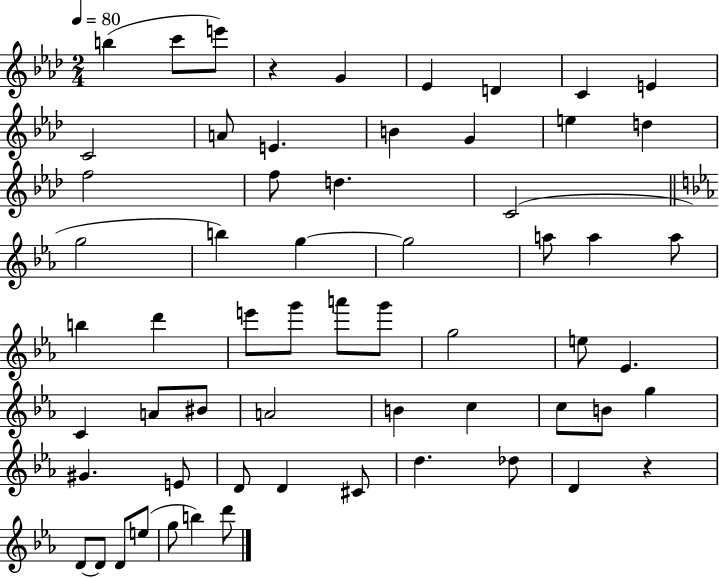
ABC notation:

X:1
T:
M:2/4
L:1/8
Q:1/4=80
K:Ab
(=b2 c' =e') | z2 G2 | E2 =D2 | C2 =E2 |
C4 | =A =E3 | =B2 G2 | =e2 =d2 |
f4 | f =d3 | (C4 ||
K:Eb
g4 | =b2) g2- | g4 | =a =a2 =a |
=b2 d'2 | =e' g' =a' g' | g4 | =e _E3 |
C2 =A ^B | =A4 | =B2 c2 | c =B g2 |
^G3 =E | D D2 ^C | d3 _d | D2 z2 |
D- D D (=e | g =b2) d' |]